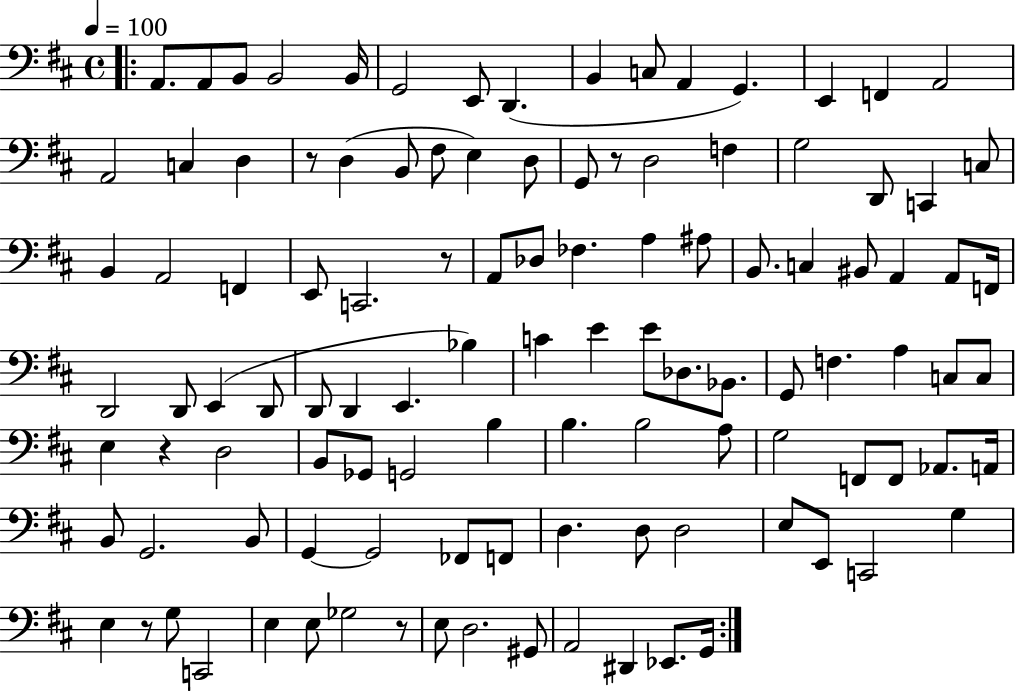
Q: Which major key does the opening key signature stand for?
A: D major